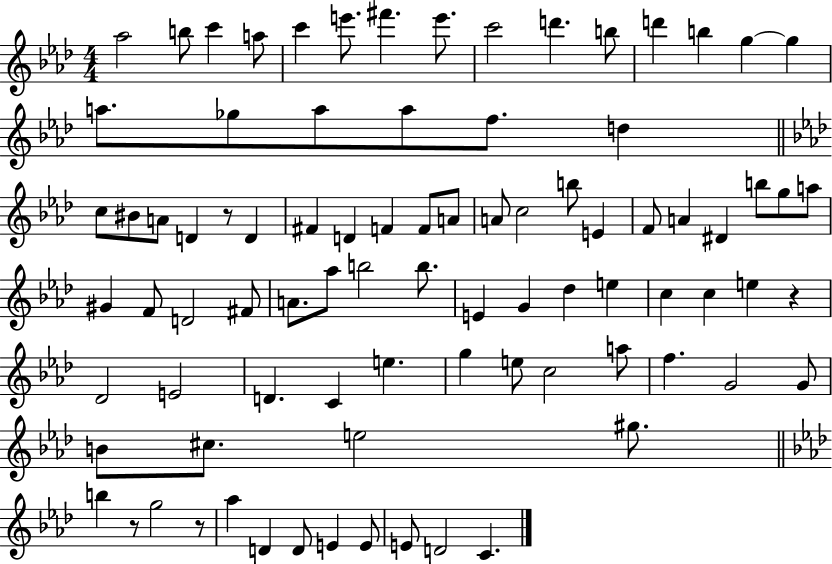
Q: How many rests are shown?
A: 4